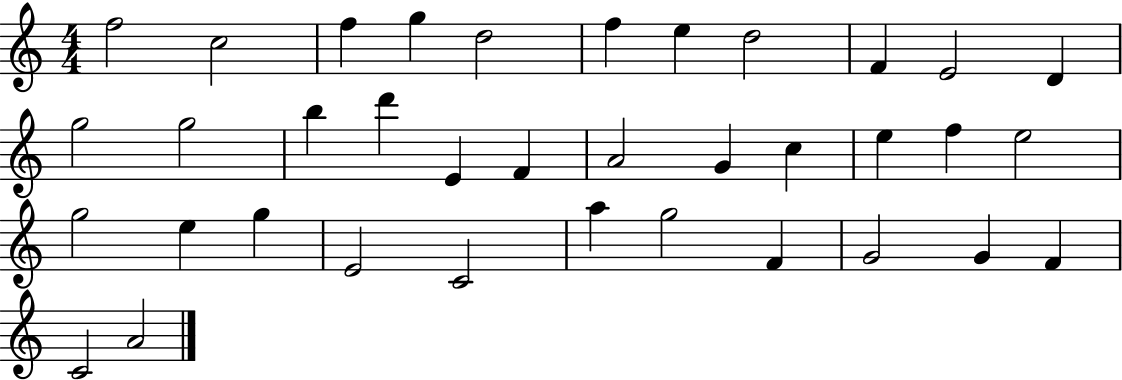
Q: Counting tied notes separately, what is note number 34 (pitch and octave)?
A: F4